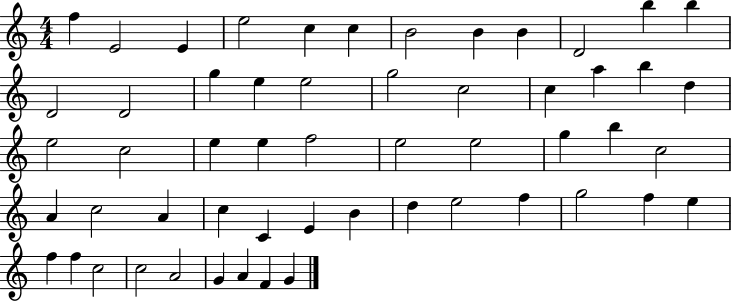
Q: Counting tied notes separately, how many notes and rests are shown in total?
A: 55